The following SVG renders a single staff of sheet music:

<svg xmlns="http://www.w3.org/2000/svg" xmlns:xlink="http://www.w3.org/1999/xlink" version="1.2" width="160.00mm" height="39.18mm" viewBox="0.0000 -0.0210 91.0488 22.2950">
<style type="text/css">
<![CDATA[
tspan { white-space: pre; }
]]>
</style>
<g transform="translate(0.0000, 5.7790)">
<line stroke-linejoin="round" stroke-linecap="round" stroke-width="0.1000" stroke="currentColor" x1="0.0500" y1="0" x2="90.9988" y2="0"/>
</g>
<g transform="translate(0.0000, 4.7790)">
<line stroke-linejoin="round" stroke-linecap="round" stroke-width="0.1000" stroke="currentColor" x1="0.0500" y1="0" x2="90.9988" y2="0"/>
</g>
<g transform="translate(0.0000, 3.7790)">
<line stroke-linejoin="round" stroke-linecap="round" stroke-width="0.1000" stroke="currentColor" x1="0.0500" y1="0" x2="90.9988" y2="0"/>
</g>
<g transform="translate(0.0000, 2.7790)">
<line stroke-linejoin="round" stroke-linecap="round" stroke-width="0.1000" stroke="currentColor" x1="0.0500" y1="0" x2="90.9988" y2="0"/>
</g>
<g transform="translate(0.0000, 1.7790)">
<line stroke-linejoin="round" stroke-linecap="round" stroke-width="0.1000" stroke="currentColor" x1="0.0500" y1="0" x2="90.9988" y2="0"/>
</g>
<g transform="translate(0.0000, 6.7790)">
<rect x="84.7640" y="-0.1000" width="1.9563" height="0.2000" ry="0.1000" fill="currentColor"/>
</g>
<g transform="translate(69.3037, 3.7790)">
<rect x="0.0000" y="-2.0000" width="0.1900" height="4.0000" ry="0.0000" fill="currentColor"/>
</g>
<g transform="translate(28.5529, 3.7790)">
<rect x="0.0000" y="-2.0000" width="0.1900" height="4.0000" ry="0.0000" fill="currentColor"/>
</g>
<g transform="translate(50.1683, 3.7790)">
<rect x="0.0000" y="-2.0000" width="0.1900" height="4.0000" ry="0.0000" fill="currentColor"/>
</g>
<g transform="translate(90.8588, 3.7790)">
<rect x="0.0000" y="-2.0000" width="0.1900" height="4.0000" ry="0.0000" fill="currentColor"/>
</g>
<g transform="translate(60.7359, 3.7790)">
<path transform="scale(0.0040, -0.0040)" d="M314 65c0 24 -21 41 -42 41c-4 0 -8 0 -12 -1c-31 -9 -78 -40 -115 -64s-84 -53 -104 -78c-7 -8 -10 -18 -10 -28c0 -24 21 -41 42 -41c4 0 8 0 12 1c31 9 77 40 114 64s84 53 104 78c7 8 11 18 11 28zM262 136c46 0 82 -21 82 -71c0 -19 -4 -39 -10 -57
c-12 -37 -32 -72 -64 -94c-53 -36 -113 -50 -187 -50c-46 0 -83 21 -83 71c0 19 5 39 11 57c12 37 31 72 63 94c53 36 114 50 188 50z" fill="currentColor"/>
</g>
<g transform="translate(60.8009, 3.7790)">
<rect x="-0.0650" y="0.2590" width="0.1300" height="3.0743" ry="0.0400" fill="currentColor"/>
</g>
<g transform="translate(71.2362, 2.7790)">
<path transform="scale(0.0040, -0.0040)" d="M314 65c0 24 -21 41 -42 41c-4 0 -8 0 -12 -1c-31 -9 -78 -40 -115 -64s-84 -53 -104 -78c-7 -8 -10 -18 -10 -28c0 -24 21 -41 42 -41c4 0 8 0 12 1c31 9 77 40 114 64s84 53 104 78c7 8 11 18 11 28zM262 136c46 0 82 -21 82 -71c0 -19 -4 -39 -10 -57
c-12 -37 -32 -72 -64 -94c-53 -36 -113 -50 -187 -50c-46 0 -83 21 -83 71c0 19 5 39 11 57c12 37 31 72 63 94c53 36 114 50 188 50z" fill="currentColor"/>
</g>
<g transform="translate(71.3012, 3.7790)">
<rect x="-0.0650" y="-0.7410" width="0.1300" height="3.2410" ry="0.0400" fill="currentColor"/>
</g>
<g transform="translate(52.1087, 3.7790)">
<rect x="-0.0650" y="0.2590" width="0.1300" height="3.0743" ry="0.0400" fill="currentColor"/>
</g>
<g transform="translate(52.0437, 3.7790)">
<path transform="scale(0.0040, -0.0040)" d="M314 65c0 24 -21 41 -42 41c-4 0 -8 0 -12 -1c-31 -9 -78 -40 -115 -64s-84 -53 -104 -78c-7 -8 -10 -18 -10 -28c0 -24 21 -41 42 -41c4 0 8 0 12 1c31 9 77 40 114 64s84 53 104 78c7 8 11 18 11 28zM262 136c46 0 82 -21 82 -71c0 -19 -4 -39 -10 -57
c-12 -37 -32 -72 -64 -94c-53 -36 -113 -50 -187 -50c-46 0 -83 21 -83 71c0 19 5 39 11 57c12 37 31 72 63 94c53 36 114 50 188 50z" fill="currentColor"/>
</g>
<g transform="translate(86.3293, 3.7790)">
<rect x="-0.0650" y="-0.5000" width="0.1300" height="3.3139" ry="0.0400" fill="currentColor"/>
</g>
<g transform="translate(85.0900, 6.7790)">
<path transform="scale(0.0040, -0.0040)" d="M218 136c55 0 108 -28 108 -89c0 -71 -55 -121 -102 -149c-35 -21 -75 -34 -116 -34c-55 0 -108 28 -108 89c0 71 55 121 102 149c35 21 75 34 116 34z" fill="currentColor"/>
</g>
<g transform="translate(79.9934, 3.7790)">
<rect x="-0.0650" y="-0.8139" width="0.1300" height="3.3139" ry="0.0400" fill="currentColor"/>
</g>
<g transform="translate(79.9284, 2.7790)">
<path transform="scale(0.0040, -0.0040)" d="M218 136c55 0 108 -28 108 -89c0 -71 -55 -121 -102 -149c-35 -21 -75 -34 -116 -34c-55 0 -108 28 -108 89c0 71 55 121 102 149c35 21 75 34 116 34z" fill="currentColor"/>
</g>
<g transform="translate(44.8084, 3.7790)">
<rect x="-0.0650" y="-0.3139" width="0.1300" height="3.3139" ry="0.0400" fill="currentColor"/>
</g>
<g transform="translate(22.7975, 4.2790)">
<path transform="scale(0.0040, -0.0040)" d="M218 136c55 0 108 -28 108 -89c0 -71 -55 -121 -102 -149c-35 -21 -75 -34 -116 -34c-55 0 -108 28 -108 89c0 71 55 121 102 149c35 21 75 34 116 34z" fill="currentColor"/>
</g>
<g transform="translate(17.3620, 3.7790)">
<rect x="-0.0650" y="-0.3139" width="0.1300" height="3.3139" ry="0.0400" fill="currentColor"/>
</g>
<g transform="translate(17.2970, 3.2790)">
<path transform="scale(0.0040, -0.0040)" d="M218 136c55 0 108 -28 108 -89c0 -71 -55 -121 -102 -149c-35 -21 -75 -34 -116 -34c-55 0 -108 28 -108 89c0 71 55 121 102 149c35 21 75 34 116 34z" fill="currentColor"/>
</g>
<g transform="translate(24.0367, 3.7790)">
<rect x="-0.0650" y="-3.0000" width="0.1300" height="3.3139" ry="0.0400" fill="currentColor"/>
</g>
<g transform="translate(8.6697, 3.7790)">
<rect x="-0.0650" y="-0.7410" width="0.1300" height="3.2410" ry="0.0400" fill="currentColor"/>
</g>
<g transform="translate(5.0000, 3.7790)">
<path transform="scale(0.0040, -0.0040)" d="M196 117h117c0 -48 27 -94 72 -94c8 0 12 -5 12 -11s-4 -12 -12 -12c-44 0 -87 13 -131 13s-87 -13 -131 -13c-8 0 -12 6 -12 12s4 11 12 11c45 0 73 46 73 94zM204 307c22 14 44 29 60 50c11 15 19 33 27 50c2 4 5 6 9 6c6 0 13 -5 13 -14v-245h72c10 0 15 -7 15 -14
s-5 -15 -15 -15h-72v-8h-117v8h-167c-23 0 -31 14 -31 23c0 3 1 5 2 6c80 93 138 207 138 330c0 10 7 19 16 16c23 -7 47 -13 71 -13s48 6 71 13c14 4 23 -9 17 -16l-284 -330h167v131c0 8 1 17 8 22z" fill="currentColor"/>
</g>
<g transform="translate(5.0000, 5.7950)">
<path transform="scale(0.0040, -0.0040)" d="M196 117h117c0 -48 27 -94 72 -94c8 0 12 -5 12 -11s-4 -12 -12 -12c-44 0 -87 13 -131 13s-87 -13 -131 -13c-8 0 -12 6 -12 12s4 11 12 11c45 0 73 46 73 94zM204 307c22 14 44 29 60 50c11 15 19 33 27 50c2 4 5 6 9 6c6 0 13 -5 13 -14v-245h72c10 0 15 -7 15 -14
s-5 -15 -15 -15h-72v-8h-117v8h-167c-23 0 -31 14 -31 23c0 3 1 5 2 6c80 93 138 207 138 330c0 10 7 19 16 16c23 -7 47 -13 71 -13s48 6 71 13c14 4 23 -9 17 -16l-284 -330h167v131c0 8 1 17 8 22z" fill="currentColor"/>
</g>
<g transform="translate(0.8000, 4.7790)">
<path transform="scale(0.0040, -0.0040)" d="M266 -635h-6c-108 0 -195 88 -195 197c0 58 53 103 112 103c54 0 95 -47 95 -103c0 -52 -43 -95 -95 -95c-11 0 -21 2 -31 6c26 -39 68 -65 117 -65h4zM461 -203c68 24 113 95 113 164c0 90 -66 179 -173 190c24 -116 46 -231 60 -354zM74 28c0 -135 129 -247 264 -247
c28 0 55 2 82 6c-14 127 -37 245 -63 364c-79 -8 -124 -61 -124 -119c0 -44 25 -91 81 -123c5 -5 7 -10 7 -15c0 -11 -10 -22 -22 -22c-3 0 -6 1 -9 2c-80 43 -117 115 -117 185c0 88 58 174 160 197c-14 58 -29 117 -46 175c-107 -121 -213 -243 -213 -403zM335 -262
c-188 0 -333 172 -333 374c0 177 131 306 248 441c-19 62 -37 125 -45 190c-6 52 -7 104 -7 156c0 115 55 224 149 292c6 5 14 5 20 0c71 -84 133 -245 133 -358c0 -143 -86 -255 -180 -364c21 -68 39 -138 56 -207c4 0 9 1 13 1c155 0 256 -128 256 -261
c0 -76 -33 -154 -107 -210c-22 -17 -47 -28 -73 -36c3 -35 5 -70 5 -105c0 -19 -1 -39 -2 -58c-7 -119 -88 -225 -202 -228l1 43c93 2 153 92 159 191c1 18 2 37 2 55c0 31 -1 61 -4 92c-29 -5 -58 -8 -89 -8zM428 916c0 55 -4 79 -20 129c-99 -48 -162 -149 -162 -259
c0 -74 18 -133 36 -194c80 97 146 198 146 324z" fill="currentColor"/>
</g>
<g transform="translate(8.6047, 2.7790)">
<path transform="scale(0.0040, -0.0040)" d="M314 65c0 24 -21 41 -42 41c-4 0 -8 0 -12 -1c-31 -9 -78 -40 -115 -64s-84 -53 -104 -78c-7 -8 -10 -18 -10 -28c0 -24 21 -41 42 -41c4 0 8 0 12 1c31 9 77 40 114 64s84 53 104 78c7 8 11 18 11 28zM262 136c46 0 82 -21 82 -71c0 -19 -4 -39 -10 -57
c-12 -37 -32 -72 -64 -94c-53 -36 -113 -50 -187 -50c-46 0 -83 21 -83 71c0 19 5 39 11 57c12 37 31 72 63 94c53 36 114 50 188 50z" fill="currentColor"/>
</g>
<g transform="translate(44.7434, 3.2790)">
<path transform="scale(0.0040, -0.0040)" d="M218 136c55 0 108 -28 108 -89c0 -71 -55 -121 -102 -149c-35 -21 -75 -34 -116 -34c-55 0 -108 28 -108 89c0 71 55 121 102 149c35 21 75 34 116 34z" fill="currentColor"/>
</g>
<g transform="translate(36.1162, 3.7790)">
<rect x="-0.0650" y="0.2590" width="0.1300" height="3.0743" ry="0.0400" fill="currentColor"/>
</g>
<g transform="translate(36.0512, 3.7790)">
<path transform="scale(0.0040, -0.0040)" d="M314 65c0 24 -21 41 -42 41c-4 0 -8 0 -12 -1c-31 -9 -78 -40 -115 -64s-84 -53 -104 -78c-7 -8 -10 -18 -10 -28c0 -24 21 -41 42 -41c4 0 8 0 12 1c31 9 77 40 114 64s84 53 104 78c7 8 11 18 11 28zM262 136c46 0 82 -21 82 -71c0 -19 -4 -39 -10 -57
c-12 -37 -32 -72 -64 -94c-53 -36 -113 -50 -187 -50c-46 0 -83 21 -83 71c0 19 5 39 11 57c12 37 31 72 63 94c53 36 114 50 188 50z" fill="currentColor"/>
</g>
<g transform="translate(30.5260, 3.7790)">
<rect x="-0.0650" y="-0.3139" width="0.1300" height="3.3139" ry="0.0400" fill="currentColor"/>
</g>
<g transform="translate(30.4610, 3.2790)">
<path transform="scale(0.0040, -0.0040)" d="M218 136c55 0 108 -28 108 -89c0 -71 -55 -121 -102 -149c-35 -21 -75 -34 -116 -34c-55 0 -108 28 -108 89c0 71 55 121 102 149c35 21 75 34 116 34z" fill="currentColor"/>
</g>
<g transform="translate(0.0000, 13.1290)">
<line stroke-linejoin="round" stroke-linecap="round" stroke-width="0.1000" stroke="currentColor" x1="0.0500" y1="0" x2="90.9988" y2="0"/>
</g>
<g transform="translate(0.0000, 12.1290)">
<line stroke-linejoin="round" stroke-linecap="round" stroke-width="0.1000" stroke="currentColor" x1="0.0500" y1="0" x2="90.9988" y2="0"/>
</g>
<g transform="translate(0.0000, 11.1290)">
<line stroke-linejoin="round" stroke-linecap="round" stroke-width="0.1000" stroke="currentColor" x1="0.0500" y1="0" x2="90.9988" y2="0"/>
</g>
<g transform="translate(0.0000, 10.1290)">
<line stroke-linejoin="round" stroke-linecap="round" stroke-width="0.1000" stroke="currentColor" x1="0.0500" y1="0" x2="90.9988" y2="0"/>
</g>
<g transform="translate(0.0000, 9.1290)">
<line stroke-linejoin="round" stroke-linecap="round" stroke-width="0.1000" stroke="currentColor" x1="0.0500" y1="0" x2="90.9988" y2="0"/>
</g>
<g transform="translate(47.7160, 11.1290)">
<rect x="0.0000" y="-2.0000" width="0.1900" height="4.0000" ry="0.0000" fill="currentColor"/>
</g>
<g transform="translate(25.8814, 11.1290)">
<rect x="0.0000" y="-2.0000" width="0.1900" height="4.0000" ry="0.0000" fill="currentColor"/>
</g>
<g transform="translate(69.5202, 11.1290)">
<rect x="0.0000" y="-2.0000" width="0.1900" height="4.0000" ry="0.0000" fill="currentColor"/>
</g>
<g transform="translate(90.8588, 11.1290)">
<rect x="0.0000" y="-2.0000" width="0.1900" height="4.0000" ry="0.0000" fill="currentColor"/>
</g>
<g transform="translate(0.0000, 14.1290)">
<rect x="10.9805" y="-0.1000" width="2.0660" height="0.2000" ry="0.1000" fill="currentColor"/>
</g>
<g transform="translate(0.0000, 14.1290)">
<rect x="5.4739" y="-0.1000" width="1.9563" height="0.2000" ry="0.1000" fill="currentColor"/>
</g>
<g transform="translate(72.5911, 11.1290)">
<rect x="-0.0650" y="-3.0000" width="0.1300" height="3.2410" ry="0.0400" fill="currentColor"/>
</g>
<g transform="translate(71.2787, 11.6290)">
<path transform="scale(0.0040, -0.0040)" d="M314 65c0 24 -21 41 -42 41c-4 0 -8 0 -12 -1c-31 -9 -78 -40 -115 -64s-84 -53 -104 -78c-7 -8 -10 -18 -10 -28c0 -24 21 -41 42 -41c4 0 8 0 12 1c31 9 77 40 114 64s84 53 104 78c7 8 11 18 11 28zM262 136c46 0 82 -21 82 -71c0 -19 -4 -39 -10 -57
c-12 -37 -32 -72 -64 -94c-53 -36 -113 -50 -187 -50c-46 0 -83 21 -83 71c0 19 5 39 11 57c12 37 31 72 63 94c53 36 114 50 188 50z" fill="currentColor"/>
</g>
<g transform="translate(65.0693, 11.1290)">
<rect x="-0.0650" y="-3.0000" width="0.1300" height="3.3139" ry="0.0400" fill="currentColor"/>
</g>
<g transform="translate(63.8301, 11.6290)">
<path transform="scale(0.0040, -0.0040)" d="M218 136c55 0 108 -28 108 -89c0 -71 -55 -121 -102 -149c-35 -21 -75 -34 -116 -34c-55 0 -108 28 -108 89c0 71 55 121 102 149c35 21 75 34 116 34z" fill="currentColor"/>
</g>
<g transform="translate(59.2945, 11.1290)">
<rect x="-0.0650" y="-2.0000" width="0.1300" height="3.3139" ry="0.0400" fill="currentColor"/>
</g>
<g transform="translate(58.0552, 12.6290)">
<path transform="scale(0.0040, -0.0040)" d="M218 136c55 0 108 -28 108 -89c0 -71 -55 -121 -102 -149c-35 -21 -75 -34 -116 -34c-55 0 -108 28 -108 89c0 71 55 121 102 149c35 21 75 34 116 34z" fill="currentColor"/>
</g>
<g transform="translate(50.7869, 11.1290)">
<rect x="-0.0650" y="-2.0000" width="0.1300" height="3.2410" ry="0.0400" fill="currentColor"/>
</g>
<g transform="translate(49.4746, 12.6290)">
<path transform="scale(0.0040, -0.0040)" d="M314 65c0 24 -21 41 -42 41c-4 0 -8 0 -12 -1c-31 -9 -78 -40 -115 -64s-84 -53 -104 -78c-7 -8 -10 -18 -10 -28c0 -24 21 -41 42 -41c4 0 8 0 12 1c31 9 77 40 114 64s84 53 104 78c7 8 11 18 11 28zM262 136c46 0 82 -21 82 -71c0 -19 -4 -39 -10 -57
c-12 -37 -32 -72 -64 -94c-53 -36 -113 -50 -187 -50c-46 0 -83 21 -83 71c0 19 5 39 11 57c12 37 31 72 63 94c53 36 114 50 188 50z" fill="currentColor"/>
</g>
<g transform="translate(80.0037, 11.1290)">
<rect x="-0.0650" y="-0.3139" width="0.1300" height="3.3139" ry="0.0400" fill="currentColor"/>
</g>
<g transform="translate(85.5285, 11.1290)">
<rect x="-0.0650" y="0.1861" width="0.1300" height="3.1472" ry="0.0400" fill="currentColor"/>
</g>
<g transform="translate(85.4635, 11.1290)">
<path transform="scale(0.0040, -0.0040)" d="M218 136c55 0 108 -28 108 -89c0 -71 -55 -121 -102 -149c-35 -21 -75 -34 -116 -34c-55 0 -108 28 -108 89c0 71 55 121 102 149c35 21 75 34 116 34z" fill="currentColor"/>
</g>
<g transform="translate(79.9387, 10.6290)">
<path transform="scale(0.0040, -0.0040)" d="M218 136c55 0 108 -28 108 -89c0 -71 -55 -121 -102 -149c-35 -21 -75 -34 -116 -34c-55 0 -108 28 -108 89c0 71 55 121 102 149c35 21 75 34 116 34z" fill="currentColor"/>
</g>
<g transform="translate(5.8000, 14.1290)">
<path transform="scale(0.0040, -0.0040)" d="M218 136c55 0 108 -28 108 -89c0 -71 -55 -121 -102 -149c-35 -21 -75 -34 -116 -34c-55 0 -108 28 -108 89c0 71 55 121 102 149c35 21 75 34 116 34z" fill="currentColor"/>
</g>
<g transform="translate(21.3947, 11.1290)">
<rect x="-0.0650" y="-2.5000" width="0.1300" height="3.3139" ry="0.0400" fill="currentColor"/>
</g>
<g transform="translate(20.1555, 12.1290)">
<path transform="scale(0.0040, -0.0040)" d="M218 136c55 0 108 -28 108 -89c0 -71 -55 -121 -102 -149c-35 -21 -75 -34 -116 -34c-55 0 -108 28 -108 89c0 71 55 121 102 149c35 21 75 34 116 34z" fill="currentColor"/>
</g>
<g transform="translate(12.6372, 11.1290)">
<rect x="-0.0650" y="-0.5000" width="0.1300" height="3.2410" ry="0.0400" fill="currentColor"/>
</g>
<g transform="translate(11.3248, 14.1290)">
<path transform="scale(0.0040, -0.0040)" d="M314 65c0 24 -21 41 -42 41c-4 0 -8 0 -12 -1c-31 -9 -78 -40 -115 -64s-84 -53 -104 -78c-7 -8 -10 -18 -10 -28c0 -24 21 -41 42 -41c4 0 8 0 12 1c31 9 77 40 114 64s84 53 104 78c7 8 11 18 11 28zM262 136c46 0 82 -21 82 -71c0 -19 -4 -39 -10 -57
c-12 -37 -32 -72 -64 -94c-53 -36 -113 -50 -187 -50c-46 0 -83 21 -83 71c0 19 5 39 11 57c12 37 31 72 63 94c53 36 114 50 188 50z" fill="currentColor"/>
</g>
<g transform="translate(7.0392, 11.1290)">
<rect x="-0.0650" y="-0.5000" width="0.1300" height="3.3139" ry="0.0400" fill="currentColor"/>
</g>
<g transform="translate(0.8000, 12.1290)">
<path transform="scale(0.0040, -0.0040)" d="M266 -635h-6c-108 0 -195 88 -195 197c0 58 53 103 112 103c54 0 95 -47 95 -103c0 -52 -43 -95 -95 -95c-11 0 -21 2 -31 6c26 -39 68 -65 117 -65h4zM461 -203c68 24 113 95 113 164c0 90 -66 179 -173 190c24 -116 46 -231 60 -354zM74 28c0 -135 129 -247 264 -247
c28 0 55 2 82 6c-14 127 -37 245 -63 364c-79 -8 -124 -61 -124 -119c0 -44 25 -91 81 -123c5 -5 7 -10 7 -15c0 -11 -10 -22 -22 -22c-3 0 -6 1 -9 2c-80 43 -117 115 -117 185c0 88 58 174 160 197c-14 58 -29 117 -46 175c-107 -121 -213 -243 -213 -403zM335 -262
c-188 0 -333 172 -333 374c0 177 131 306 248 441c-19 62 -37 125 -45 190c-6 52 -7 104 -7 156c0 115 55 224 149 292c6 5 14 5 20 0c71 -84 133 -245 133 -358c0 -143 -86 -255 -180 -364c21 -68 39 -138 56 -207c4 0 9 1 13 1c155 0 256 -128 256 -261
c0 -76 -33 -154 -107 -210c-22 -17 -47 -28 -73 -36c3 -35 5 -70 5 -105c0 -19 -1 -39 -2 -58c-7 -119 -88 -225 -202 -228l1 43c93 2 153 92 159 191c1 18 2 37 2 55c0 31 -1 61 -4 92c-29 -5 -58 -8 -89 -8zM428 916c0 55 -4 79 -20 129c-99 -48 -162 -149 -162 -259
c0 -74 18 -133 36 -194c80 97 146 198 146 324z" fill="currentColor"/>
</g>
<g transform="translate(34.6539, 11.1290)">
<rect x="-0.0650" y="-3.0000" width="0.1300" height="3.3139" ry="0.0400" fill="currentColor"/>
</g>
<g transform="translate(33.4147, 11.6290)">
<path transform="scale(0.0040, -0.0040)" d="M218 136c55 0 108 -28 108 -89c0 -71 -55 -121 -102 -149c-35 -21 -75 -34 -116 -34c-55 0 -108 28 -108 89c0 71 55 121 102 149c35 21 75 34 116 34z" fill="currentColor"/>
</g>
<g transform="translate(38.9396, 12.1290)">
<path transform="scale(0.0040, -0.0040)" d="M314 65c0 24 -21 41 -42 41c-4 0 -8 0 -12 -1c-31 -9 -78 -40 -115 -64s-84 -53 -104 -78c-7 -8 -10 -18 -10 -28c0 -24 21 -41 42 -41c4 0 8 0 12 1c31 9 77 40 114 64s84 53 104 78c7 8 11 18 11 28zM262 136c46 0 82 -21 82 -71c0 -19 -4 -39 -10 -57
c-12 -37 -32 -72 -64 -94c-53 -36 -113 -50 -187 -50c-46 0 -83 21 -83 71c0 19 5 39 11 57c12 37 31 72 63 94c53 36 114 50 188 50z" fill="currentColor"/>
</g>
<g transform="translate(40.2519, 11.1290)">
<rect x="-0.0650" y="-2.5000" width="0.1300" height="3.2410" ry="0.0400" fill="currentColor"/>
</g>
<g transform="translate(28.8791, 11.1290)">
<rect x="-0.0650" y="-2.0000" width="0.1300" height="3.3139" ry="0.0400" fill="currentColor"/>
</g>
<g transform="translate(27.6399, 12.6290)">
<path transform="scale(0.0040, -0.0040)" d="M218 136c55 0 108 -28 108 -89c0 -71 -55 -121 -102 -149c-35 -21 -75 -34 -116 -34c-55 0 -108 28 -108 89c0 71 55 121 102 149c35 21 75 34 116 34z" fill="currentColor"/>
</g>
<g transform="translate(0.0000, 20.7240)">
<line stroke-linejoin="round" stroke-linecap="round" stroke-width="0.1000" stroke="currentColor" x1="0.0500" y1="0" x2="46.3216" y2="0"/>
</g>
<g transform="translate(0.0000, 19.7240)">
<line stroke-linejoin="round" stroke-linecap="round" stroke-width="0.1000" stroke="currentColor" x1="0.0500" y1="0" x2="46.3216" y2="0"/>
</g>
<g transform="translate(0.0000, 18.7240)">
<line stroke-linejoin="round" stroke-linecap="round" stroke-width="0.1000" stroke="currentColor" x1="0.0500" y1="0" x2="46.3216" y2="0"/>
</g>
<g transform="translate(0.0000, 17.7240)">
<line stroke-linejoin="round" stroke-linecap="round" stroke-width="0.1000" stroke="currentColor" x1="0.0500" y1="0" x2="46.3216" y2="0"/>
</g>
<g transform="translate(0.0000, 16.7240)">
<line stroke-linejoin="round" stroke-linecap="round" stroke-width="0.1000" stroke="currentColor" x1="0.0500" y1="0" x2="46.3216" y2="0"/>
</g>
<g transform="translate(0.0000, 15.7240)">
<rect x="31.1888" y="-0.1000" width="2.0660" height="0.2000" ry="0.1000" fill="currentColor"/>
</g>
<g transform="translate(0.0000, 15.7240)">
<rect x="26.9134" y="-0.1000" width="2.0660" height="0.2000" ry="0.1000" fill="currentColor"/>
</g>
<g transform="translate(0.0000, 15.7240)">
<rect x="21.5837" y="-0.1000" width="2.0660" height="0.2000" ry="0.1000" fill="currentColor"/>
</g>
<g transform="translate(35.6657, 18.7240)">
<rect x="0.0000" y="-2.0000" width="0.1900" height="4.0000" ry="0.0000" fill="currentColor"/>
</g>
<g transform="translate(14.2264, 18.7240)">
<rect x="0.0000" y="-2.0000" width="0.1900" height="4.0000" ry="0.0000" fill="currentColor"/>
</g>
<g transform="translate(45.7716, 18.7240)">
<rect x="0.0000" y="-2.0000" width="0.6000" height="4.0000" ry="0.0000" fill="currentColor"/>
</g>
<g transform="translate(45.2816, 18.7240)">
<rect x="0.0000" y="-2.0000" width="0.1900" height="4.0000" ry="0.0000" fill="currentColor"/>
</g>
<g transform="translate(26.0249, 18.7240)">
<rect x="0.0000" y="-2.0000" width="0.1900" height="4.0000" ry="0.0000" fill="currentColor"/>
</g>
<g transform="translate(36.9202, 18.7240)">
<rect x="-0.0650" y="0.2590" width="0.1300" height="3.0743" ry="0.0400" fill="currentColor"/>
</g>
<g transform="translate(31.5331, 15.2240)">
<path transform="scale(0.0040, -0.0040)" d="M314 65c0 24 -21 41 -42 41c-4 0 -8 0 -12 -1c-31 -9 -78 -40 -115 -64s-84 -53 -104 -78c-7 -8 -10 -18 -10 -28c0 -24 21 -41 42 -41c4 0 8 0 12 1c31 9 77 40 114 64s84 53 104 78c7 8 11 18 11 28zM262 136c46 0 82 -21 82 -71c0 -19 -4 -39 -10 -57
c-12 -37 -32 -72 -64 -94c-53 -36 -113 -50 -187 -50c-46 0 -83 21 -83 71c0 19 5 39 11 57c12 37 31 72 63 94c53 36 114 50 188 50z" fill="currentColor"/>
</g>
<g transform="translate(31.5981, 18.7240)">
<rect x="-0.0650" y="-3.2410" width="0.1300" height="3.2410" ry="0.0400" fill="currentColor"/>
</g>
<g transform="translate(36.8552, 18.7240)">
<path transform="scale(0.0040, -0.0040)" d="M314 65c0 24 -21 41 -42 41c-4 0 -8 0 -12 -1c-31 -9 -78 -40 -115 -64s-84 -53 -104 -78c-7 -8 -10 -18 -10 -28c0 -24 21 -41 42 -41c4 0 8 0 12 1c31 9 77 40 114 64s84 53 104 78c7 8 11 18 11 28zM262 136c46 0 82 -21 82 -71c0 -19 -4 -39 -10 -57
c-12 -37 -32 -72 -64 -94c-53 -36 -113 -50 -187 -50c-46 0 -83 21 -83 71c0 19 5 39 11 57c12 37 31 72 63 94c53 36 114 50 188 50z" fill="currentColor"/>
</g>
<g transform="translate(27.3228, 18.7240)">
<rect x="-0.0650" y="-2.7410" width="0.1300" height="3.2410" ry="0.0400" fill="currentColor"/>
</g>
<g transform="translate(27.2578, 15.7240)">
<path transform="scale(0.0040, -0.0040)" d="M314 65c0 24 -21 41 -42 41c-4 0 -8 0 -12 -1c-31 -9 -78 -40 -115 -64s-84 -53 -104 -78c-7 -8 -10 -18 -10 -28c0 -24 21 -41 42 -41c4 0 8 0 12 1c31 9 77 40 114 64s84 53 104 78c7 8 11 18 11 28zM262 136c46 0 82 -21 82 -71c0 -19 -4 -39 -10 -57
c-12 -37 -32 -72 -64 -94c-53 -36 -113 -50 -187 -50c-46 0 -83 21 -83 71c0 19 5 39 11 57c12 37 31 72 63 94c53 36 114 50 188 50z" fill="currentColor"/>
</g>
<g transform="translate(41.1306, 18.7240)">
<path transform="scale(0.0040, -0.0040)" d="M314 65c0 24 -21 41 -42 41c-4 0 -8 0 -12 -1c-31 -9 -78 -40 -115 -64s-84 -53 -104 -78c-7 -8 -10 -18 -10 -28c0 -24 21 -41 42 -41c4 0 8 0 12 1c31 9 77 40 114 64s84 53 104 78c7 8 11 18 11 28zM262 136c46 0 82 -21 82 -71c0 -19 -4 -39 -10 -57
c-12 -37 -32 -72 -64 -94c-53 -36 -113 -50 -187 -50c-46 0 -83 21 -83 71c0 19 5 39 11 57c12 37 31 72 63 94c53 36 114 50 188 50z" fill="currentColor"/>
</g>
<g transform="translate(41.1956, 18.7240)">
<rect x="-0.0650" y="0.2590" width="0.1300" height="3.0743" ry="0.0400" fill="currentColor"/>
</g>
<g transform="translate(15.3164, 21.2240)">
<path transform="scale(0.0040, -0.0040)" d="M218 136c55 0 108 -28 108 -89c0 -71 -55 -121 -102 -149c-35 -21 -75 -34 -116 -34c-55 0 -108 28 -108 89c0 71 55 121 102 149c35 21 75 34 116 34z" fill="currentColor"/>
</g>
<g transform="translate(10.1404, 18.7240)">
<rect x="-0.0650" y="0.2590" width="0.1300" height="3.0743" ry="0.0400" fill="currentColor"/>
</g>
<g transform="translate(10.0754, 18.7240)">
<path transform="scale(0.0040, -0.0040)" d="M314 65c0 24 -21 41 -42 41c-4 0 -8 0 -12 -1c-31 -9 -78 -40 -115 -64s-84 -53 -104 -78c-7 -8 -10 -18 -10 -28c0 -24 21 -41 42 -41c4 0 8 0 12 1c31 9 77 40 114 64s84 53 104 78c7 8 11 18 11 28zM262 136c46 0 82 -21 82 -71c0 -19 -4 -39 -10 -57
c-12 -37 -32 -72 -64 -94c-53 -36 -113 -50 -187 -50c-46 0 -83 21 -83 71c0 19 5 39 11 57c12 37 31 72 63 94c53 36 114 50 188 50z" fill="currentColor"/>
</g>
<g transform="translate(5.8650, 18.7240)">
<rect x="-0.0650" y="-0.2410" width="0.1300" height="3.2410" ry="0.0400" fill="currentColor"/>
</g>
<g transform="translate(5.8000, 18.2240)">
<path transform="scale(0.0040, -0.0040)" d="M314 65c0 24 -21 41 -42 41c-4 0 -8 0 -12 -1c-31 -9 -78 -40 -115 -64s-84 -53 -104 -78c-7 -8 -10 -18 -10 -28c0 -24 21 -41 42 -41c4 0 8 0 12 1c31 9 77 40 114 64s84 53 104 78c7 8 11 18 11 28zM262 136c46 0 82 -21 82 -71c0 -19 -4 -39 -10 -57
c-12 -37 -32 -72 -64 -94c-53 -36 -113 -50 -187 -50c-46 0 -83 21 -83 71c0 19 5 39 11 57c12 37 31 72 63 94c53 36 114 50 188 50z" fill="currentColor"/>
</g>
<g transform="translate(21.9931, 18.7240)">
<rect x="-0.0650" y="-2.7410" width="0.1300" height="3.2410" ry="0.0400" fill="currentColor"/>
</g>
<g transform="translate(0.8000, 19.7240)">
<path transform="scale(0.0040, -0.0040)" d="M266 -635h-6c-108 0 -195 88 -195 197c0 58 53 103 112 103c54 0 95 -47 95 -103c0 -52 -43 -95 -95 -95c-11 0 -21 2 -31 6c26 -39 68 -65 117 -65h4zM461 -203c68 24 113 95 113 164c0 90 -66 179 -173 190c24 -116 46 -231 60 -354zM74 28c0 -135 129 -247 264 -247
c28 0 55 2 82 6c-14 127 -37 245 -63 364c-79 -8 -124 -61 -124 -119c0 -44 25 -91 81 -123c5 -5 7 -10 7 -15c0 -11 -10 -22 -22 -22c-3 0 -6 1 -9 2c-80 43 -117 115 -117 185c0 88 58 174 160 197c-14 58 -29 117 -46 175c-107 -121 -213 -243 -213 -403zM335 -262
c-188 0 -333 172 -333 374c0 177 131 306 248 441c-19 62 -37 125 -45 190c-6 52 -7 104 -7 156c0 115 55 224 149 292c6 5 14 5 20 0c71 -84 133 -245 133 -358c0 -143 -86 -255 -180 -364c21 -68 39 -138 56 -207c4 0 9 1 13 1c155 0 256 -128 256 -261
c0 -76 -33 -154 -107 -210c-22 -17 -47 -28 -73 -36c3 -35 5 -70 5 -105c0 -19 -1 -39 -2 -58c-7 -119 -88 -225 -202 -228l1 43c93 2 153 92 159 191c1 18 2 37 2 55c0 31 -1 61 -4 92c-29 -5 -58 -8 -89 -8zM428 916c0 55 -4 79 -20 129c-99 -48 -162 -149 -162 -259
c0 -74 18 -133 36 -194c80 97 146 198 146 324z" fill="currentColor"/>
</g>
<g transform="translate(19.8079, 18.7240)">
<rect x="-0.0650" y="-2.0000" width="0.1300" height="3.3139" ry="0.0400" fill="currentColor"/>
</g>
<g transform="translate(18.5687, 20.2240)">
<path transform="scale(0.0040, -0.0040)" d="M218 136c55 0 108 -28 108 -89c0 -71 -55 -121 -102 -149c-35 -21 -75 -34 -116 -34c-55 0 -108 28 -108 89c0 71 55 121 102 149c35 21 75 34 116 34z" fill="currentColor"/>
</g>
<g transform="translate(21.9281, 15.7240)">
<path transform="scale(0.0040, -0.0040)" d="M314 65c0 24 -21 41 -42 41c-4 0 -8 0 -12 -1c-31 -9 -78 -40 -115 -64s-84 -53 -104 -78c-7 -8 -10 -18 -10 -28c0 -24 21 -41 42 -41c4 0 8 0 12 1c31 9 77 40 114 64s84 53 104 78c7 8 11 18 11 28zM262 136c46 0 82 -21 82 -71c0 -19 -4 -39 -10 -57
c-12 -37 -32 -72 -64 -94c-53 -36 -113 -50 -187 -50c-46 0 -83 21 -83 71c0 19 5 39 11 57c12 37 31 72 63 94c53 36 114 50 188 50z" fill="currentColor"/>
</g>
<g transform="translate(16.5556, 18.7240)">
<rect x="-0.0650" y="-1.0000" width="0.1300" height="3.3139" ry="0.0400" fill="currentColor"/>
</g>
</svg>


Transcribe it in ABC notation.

X:1
T:
M:4/4
L:1/8
K:C
d4 c2 A2 | c2 B4 c2 | B4 B4 | d4 d2 C2 |
C2 C4 G2 | F2 A2 G4 | F4 F2 A2 | A4 c2 B2 |
c4 B4 | D2 F2 a4 | a4 b4 | B4 B4 |]